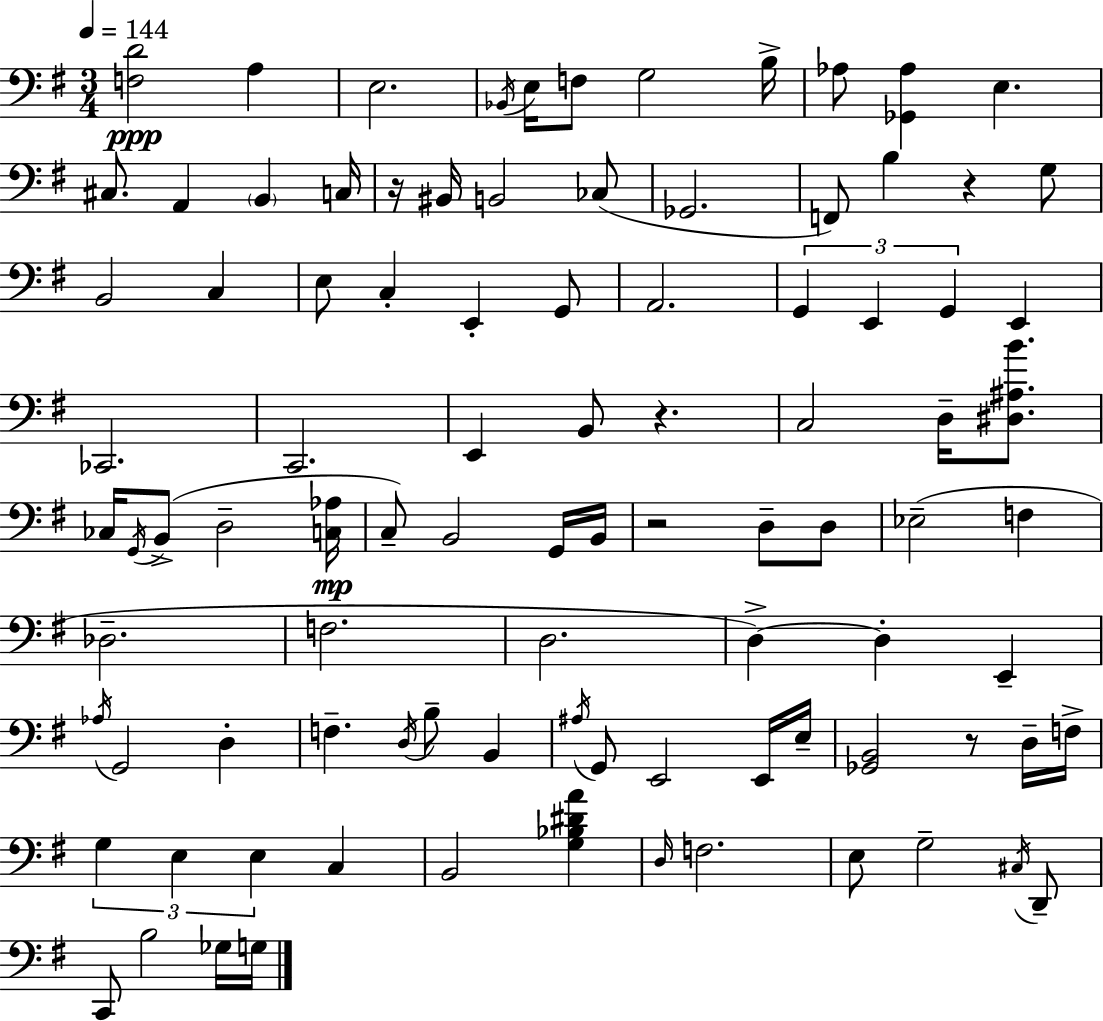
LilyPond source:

{
  \clef bass
  \numericTimeSignature
  \time 3/4
  \key e \minor
  \tempo 4 = 144
  <f d'>2\ppp a4 | e2. | \acciaccatura { bes,16 } e16 f8 g2 b16-> | aes8 <ges, aes>4 e4. | \break cis8. a,4 \parenthesize b,4 c16 | r16 bis,16 b,2 ces8( | ges,2. | f,8) b4 r4 g8 | \break b,2 c4 | e8 c4-. e,4-. g,8 | a,2. | \tuplet 3/2 { g,4 e,4 g,4 } e,4 | \break ces,2. | c,2. | e,4 b,8 r4. | c2 d16-- <dis ais b'>8. | \break ces16 \acciaccatura { g,16 }( b,8-> d2-- <c aes>16\mp | c8--) b,2 g,16 b,16 | r2 d8-- d8 | ees2--( f4 | \break des2.-- | f2. | d2. | d4->~) d4-. e,4-- | \break \acciaccatura { aes16 } g,2 d4-. | f4.-- \acciaccatura { d16 } b8-- b,4 | \acciaccatura { ais16 } g,8 e,2 e,16 e16-- | <ges, b,>2 r8 d16-- f16-> | \break \tuplet 3/2 { g4 e4 e4 } c4 | b,2 <g bes dis' a'>4 | \grace { d16 } f2. | e8 g2-- \acciaccatura { cis16 } d,8-- | \break c,8 b2 ges16 g16 | \bar "|."
}